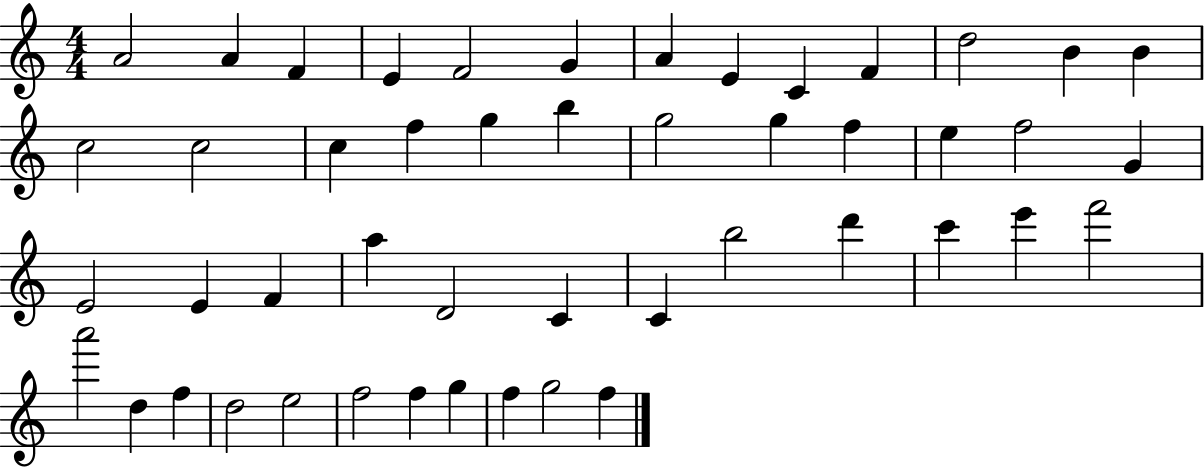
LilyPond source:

{
  \clef treble
  \numericTimeSignature
  \time 4/4
  \key c \major
  a'2 a'4 f'4 | e'4 f'2 g'4 | a'4 e'4 c'4 f'4 | d''2 b'4 b'4 | \break c''2 c''2 | c''4 f''4 g''4 b''4 | g''2 g''4 f''4 | e''4 f''2 g'4 | \break e'2 e'4 f'4 | a''4 d'2 c'4 | c'4 b''2 d'''4 | c'''4 e'''4 f'''2 | \break a'''2 d''4 f''4 | d''2 e''2 | f''2 f''4 g''4 | f''4 g''2 f''4 | \break \bar "|."
}